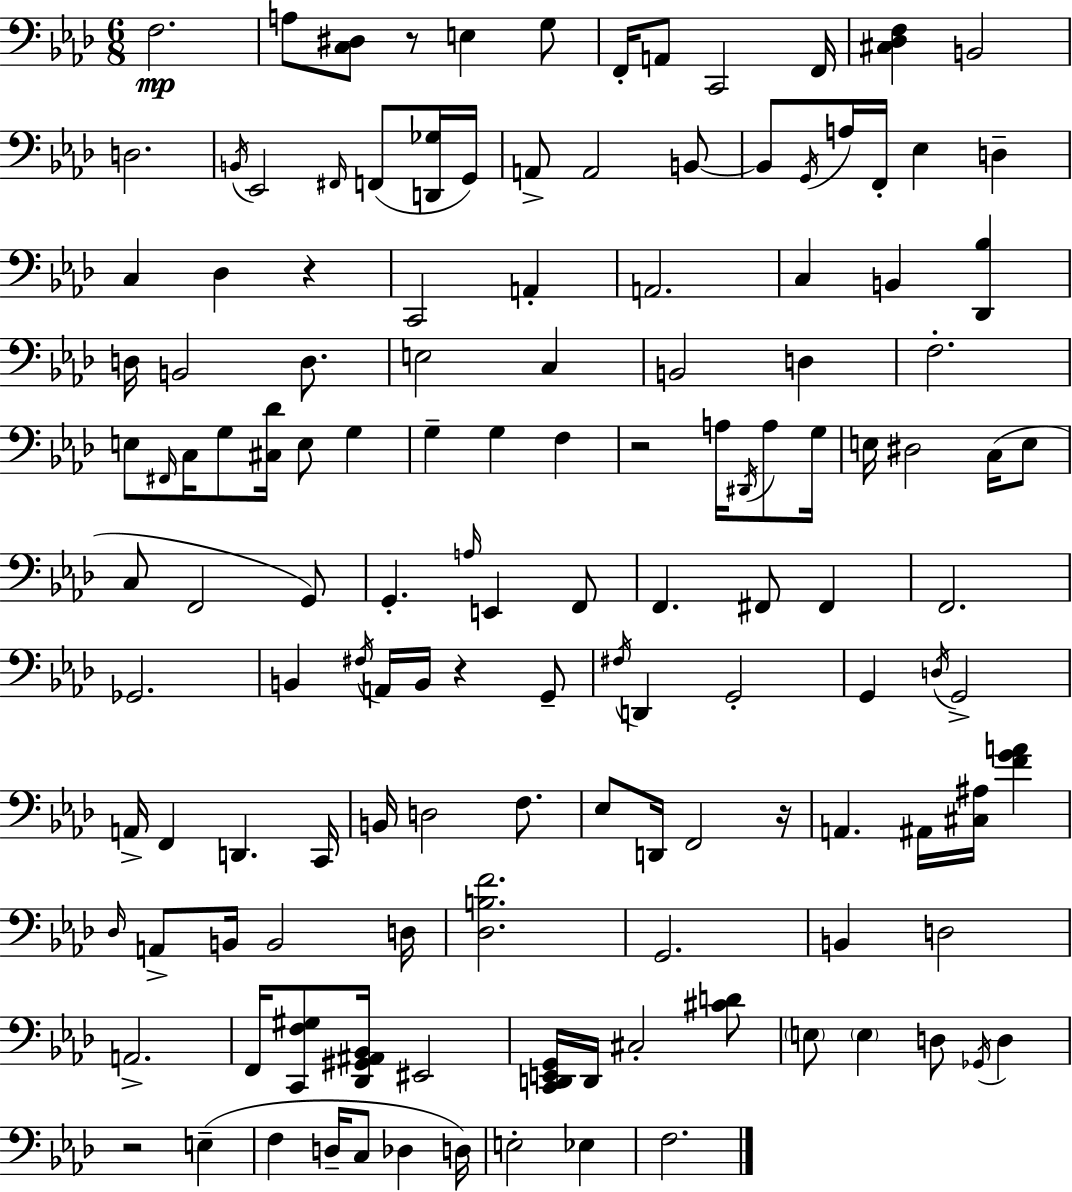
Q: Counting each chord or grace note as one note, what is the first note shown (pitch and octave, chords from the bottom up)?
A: F3